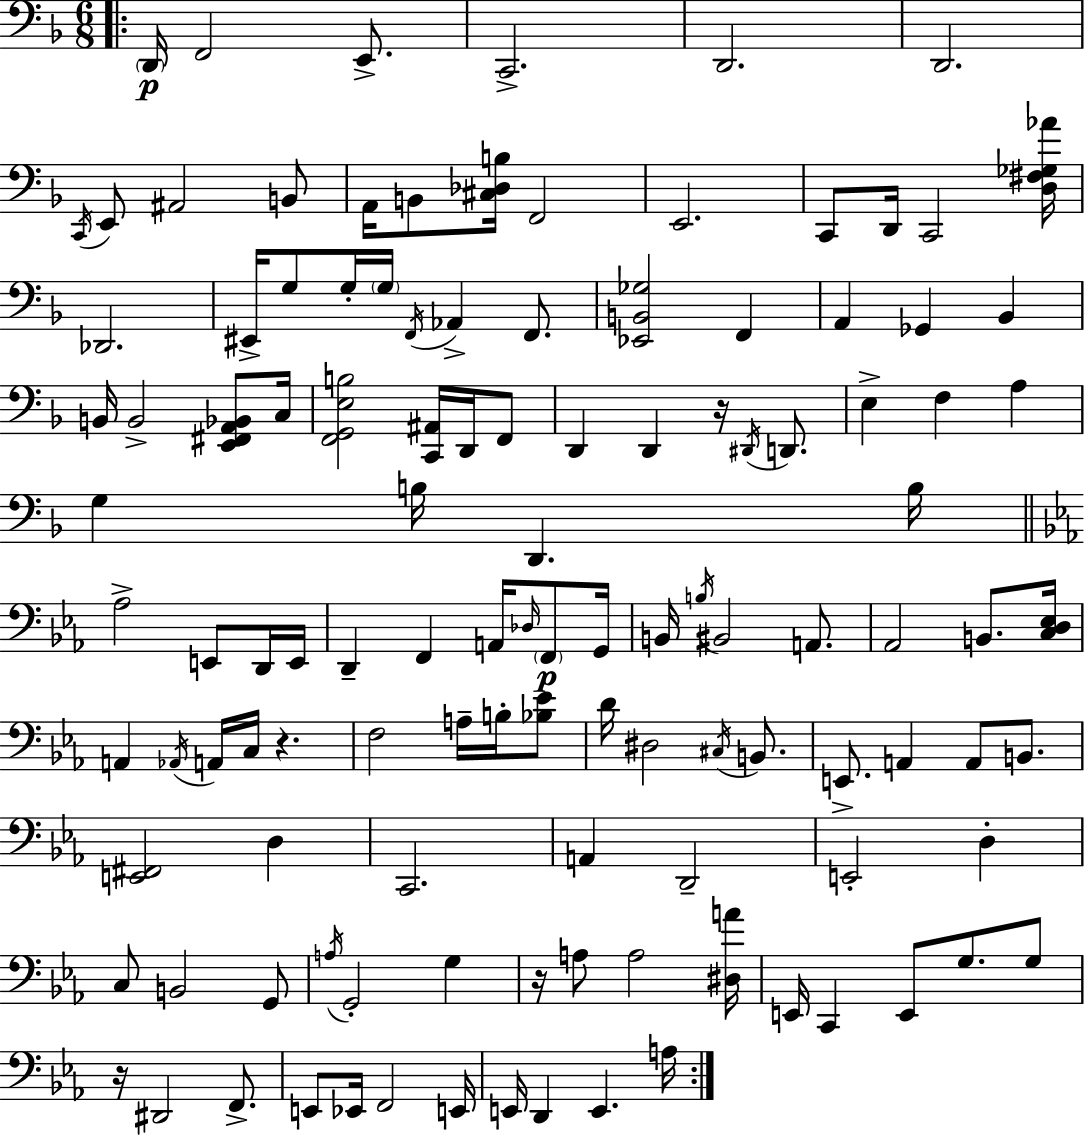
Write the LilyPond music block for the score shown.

{
  \clef bass
  \numericTimeSignature
  \time 6/8
  \key f \major
  \repeat volta 2 { \bar ".|:" \parenthesize d,16\p f,2 e,8.-> | c,2.-> | d,2. | d,2. | \break \acciaccatura { c,16 } e,8 ais,2 b,8 | a,16 b,8 <cis des b>16 f,2 | e,2. | c,8 d,16 c,2 <d fis ges aes'>16 | \break des,2. | eis,16-> g8 g16-. \parenthesize g16 \acciaccatura { f,16 } aes,4-> f,8. | <ees, b, ges>2 f,4 | a,4 ges,4 bes,4 | \break b,16 b,2-> <e, fis, a, bes,>8 c16 | <f, g, e b>2 <c, ais,>16 d,16 f,8 | d,4 d,4 r16 \acciaccatura { dis,16 } d,8. | e4-> f4 a4 | \break g4 b16 d,4. b16 | \bar "||" \break \key c \minor aes2-> e,8 d,16 e,16 | d,4-- f,4 a,16 \grace { des16 }\p \parenthesize f,8 g,16 | b,16 \acciaccatura { b16 } bis,2 a,8. | aes,2 b,8. <c d ees>16 | \break a,4 \acciaccatura { aes,16 } a,16 c16 r4. | f2 a16-- b16-. <bes ees'>8 | d'16 dis2 \acciaccatura { cis16 } b,8. | e,8.-> a,4 a,8 b,8. | \break <e, fis,>2 d4 | c,2. | a,4 d,2-- | e,2-. d4-. | \break c8 b,2 g,8 | \acciaccatura { a16 } g,2-. g4 | r16 a8 a2 <dis a'>16 | e,16 c,4 e,8 g8. g8 | \break r16 dis,2 f,8.-> | e,8 ees,16 f,2 e,16 | e,16 d,4 e,4. a16 | }
}